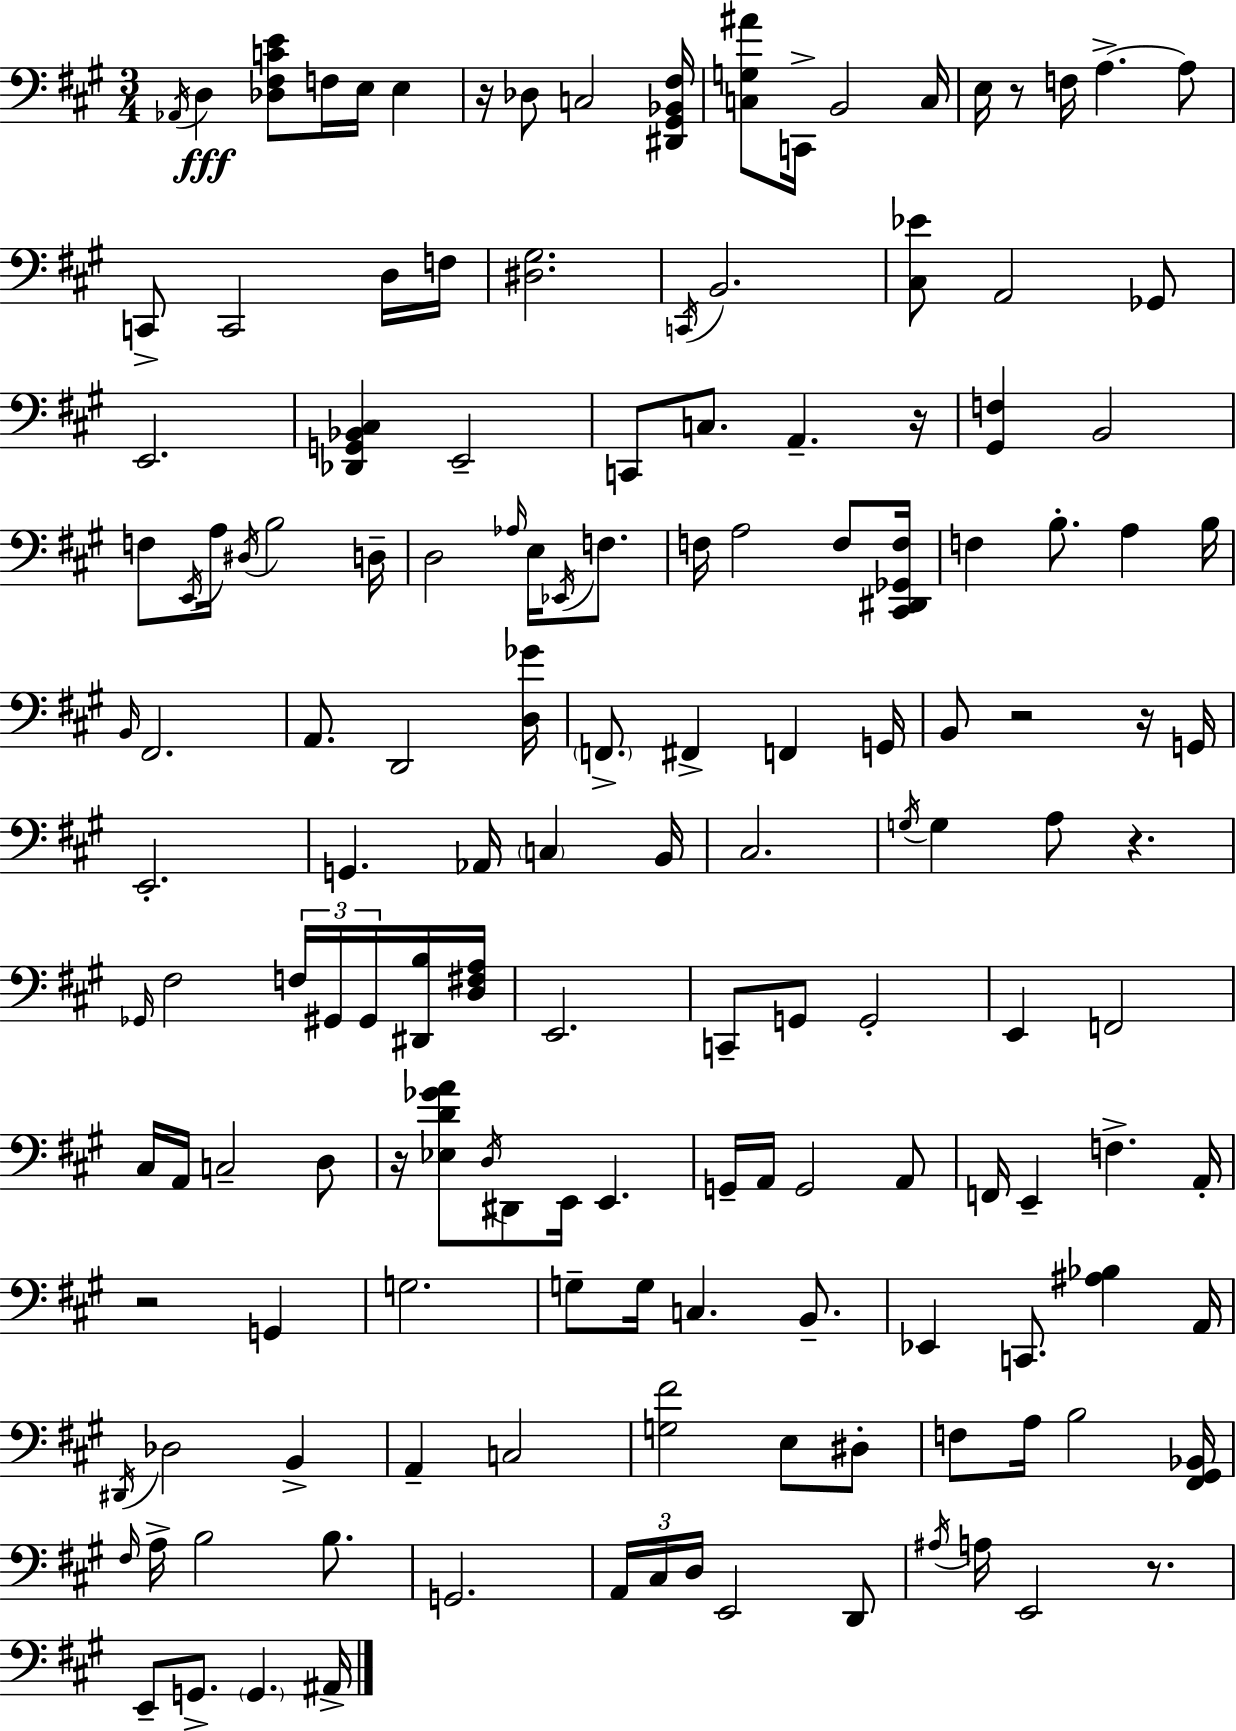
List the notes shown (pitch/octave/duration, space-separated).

{Ab2/s} D3/q [Db3,F#3,C4,E4]/e F3/s E3/s E3/q R/s Db3/e C3/h [D#2,G#2,Bb2,F#3]/s [C3,G3,A#4]/e C2/s B2/h C3/s E3/s R/e F3/s A3/q. A3/e C2/e C2/h D3/s F3/s [D#3,G#3]/h. {C2/s} B2/h. [C#3,Eb4]/e A2/h Gb2/e E2/h. [Db2,G2,Bb2,C#3]/q E2/h C2/e C3/e. A2/q. R/s [G#2,F3]/q B2/h F3/e {E2/s} A3/s {D#3/s} B3/h D3/s D3/h {Ab3/s} E3/s {Eb2/s} F3/e. F3/s A3/h F3/e [C#2,D#2,Gb2,F3]/s F3/q B3/e. A3/q B3/s {B2/s} F#2/h. A2/e. D2/h [D3,Gb4]/s F2/e. F#2/q F2/q G2/s B2/e R/h R/s G2/s E2/h. G2/q. Ab2/s C3/q B2/s C#3/h. {G3/s} G3/q A3/e R/q. {Gb2/s} F#3/h 3(F3/s G#2/s G#2/s) [D#2,B3]/s [D3,F#3,A3]/s E2/h. C2/e G2/e G2/h E2/q F2/h C#3/s A2/s C3/h D3/e R/s [Eb3,D4,Gb4,A4]/e {D3/s} D#2/e E2/s E2/q. G2/s A2/s G2/h A2/e F2/s E2/q F3/q. A2/s R/h G2/q G3/h. G3/e G3/s C3/q. B2/e. Eb2/q C2/e. [A#3,Bb3]/q A2/s {D#2/s} Db3/h B2/q A2/q C3/h [G3,F#4]/h E3/e D#3/e F3/e A3/s B3/h [F#2,G#2,Bb2]/s {F#3/s} A3/s B3/h B3/e. G2/h. 3(A2/s C#3/s D3/s) E2/h D2/e {A#3/s} A3/s E2/h R/e. E2/e G2/e. G2/q. A#2/s